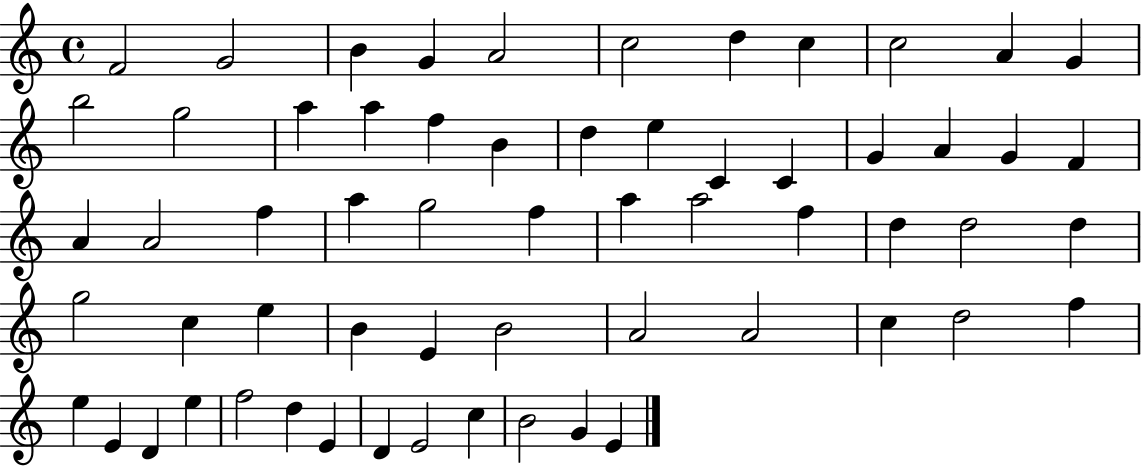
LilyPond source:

{
  \clef treble
  \time 4/4
  \defaultTimeSignature
  \key c \major
  f'2 g'2 | b'4 g'4 a'2 | c''2 d''4 c''4 | c''2 a'4 g'4 | \break b''2 g''2 | a''4 a''4 f''4 b'4 | d''4 e''4 c'4 c'4 | g'4 a'4 g'4 f'4 | \break a'4 a'2 f''4 | a''4 g''2 f''4 | a''4 a''2 f''4 | d''4 d''2 d''4 | \break g''2 c''4 e''4 | b'4 e'4 b'2 | a'2 a'2 | c''4 d''2 f''4 | \break e''4 e'4 d'4 e''4 | f''2 d''4 e'4 | d'4 e'2 c''4 | b'2 g'4 e'4 | \break \bar "|."
}